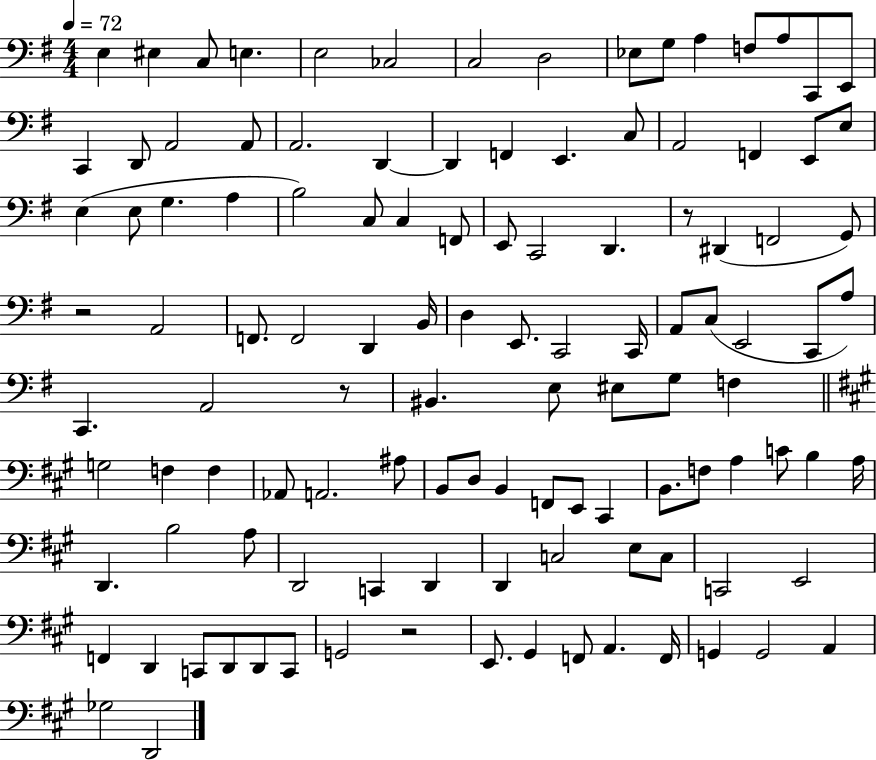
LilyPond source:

{
  \clef bass
  \numericTimeSignature
  \time 4/4
  \key g \major
  \tempo 4 = 72
  e4 eis4 c8 e4. | e2 ces2 | c2 d2 | ees8 g8 a4 f8 a8 c,8 e,8 | \break c,4 d,8 a,2 a,8 | a,2. d,4~ | d,4 f,4 e,4. c8 | a,2 f,4 e,8 e8 | \break e4( e8 g4. a4 | b2) c8 c4 f,8 | e,8 c,2 d,4. | r8 dis,4( f,2 g,8) | \break r2 a,2 | f,8. f,2 d,4 b,16 | d4 e,8. c,2 c,16 | a,8 c8( e,2 c,8 a8) | \break c,4. a,2 r8 | bis,4. e8 eis8 g8 f4 | \bar "||" \break \key a \major g2 f4 f4 | aes,8 a,2. ais8 | b,8 d8 b,4 f,8 e,8 cis,4 | b,8. f8 a4 c'8 b4 a16 | \break d,4. b2 a8 | d,2 c,4 d,4 | d,4 c2 e8 c8 | c,2 e,2 | \break f,4 d,4 c,8 d,8 d,8 c,8 | g,2 r2 | e,8. gis,4 f,8 a,4. f,16 | g,4 g,2 a,4 | \break ges2 d,2 | \bar "|."
}